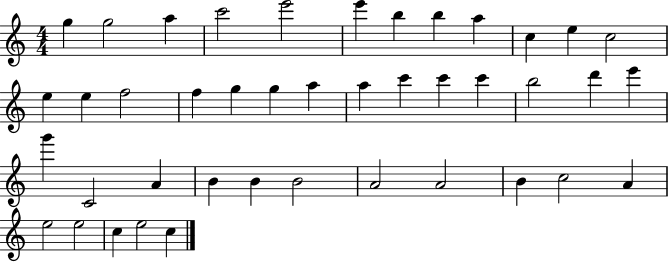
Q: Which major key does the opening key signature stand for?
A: C major